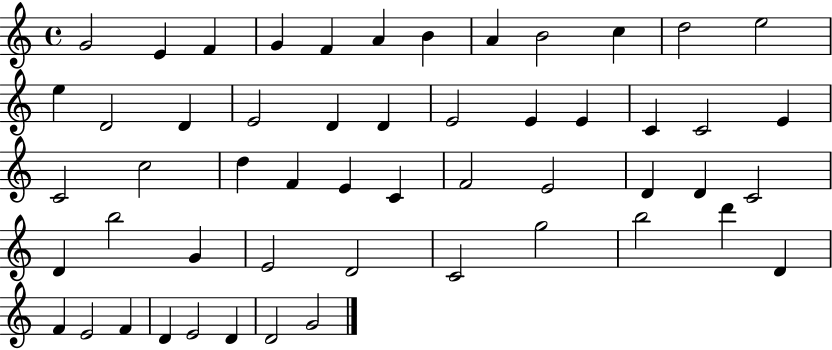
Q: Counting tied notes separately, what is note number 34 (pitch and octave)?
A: D4